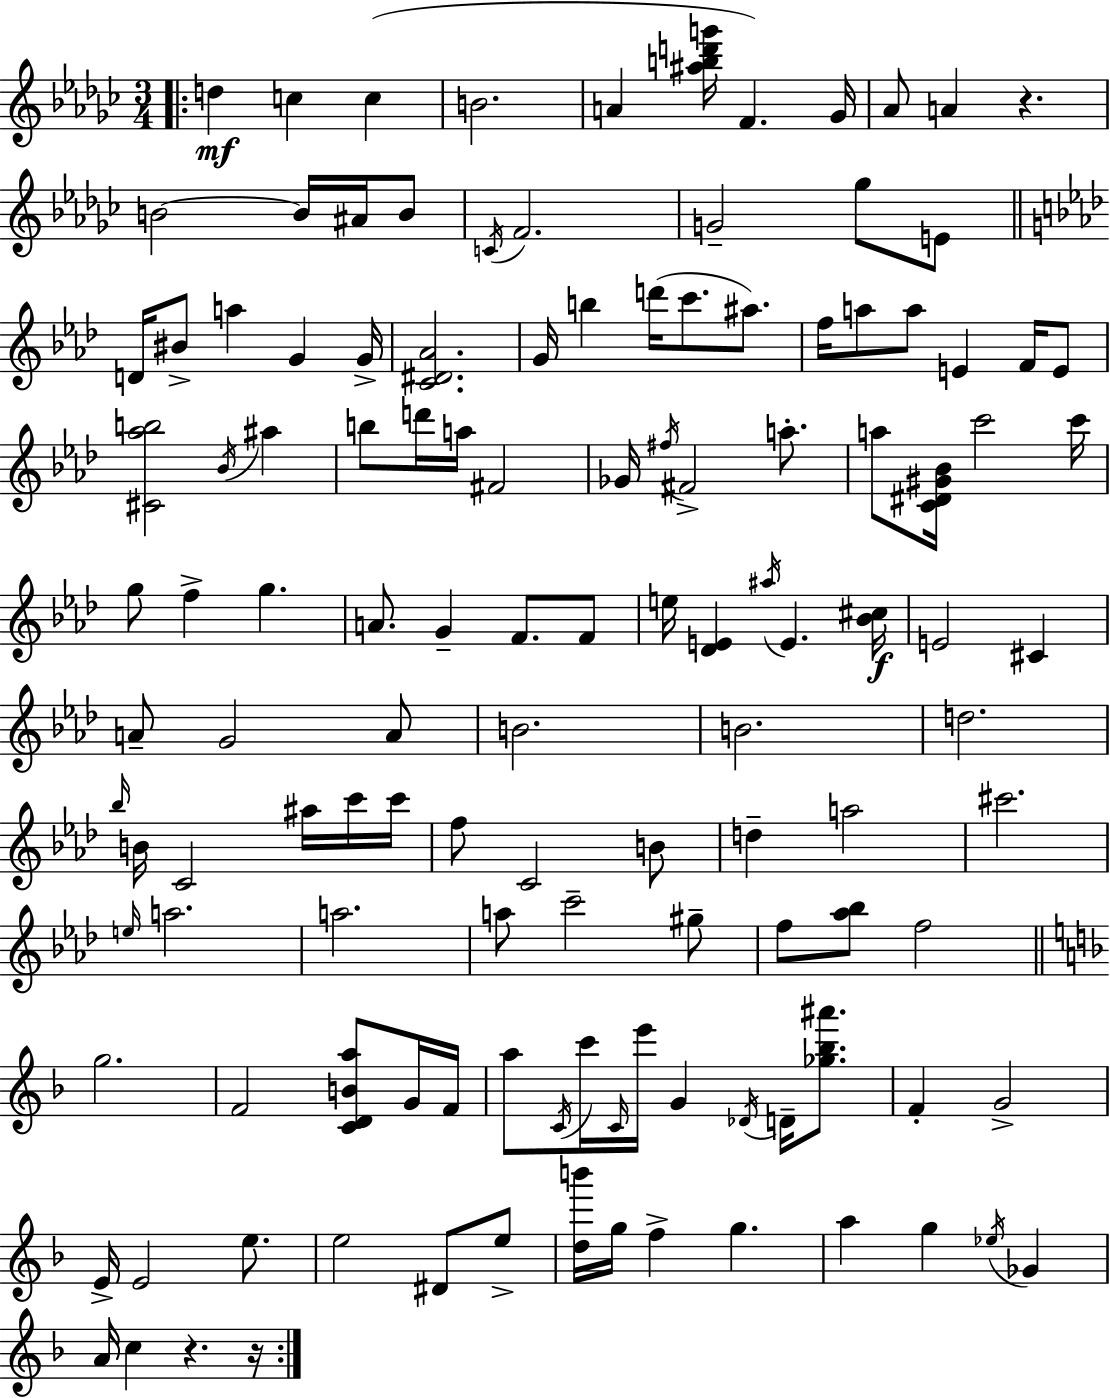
X:1
T:
M:3/4
L:1/8
K:Ebm
|: !mf!=d2 =c2 (=c2 | =B6 | =A2 [^a=b=d'=g']/2 F3) _G/2 | A =A2 z3 |
=B4- =B/2 ^A/2 =B | {/=C/2} F6 | !tenuto!=G4 _g =E ||
K:Ab
=D/2 !accent!^B =a2 G2 !accent!G/2 | [C^DA]6 | G/2 =b2 (=d'/2 c'3/2 ^a3/2) | f/2 =a =a =E2 F/2 =E |
[^Ca=b]4 {/_B/2} ^a2 | =b =d'/2 =a/2 ^F4 | _G/2 {/^f/2} !accent!^F4 .=a3/2 | =a [C^D^GB]/2 c'4 c'/2 |
g !accent!f2 g3 | =A3/2 !tenuto!G2 F3/2 F | =e/2 [D=E]2 {/^a/2} =E3 !f![B^c]/2 | =E4 ^C2 |
!tenuto!=A G4 =A | =B6 | =B6 | =d6 |
{b/2} =B/2 C4 ^a/2 c'/2 c'/2 | f C4 =B | !tenuto!=d2 =a4 | ^c'6 |
{=e/2} =a6 | =a6 | =a !tenuto!c'4 !tenuto!^g | f [ab] f4 ||
K:F
g6 | F4 [CD=Ba] G/2 F/2 | a {/C/2} c'/2 {C/2} e'/2 G2 {/_D/2} !tenuto!=D/2 [_gb^a']3/2 | .F2 !accent!G4 |
!accent!E/2 E4 e3/2 | e4 ^D !accent!e | [d=b']/2 g/2 !accent!f2 g3 | a2 g2 {/_e/2} _G2 |
A/2 c2 z3 z/2 :|